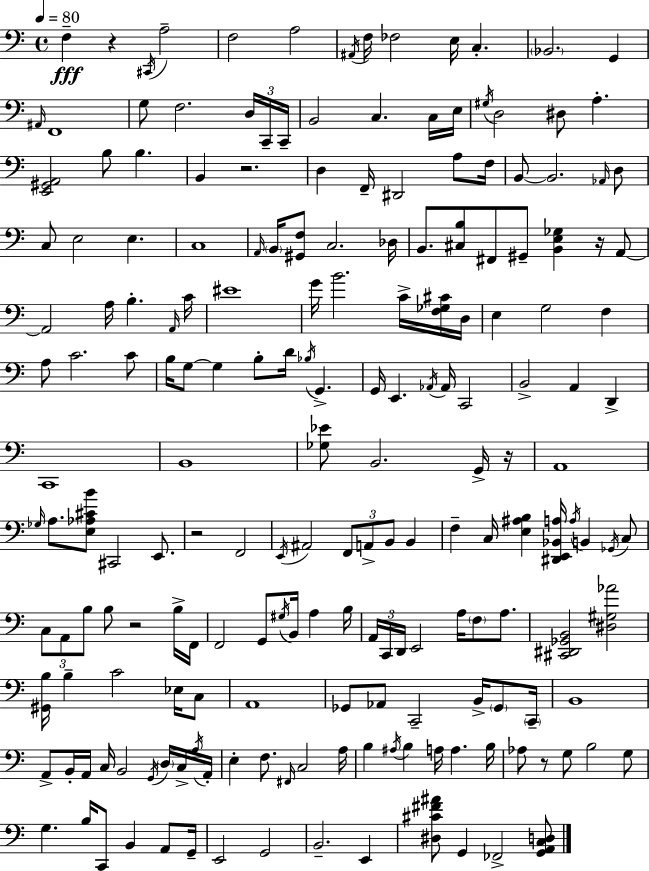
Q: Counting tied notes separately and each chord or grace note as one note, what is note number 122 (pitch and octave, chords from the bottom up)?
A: G#3